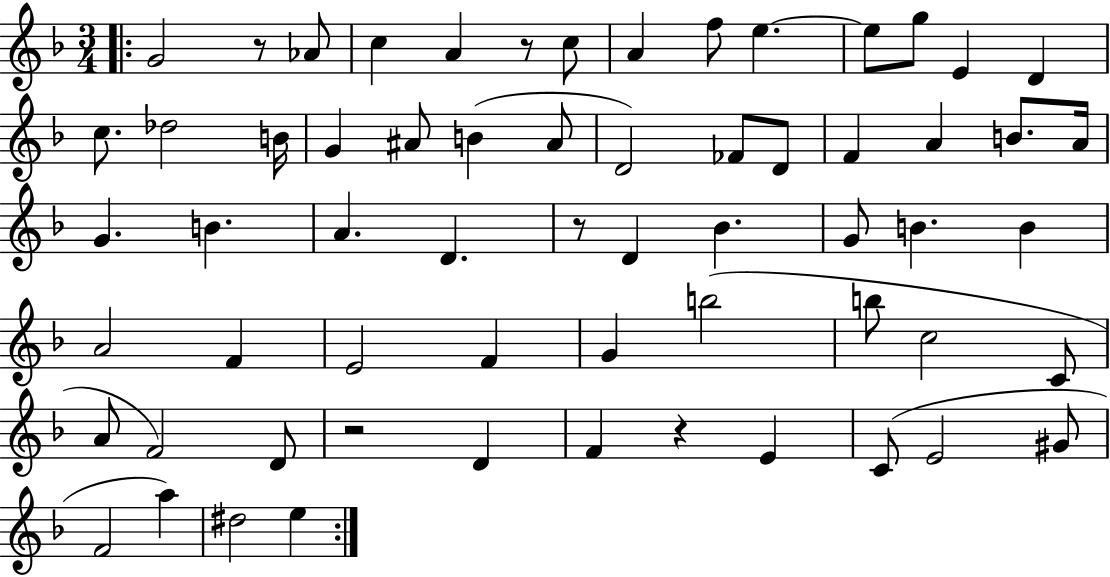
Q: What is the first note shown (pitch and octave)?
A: G4